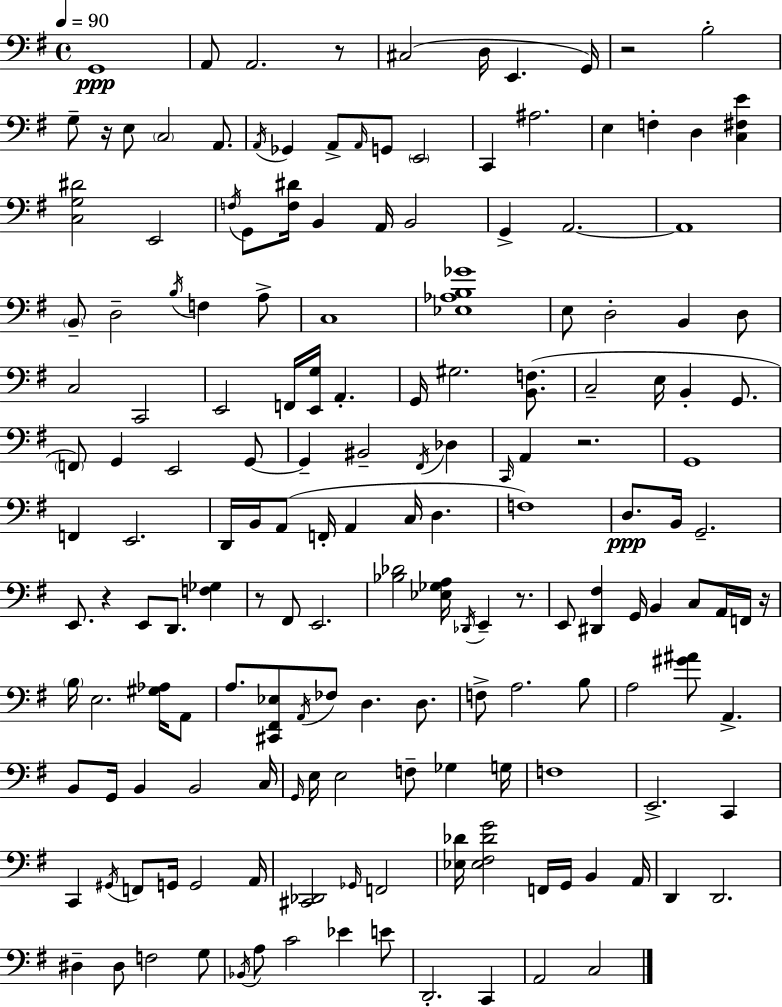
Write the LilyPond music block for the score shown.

{
  \clef bass
  \time 4/4
  \defaultTimeSignature
  \key e \minor
  \tempo 4 = 90
  g,1\ppp | a,8 a,2. r8 | cis2( d16 e,4. g,16) | r2 b2-. | \break g8-- r16 e8 \parenthesize c2 a,8. | \acciaccatura { a,16 } ges,4 a,8-> \grace { a,16 } g,8 \parenthesize e,2 | c,4 ais2. | e4 f4-. d4 <c fis e'>4 | \break <c g dis'>2 e,2 | \acciaccatura { f16 } g,8 <f dis'>16 b,4 a,16 b,2 | g,4-> a,2.~ | a,1 | \break \parenthesize b,8-- d2-- \acciaccatura { b16 } f4 a8-> | c1 | <ees aes b ges'>1 | e8 d2-. b,4 d8 | \break c2 c,2 | e,2 f,16 <e, g>16 a,4.-. | g,16 gis2. <b, f>8.( | c2-- e16 b,4-. g,8. | \break \parenthesize f,8) g,4 e,2 g,8~ | g,4-- bis,2-- \acciaccatura { fis,16 } des4 | \grace { c,16 } a,4 r2. | g,1 | \break f,4 e,2. | d,16 b,16 a,8( f,16-. a,4 c16 d4. | f1) | d8.\ppp b,16 g,2.-- | \break e,8. r4 e,8 d,8. <f ges>4 | r8 fis,8 e,2. | <bes des'>2 <ees ges a>16 \acciaccatura { des,16 } e,4-- r8. | e,8 <dis, fis>4 g,16 b,4 c8 a,16 f,16 r16 | \break \parenthesize b16 e2. <gis aes>16 a,8 | a8. <cis, fis, ees>8 \acciaccatura { a,16 } fes8 d4. d8. | f8-> a2. b8 | a2 <gis' ais'>8 a,4.-> | \break b,8 g,16 b,4 b,2 c16 | \grace { g,16 } e16 e2 f8-- ges4 g16 | f1 | e,2.-> c,4 | \break c,4 \acciaccatura { gis,16 } f,8 g,16 g,2 a,16 | <cis, des,>2 \grace { ges,16 } f,2 | <ees des'>16 <ees fis des' g'>2 f,16 g,16 b,4 a,16 | d,4 d,2. | \break dis4-- dis8 f2 g8 | \acciaccatura { bes,16 } a8 c'2 ees'4 e'8 | d,2.-. c,4 | a,2 c2 | \break \bar "|."
}